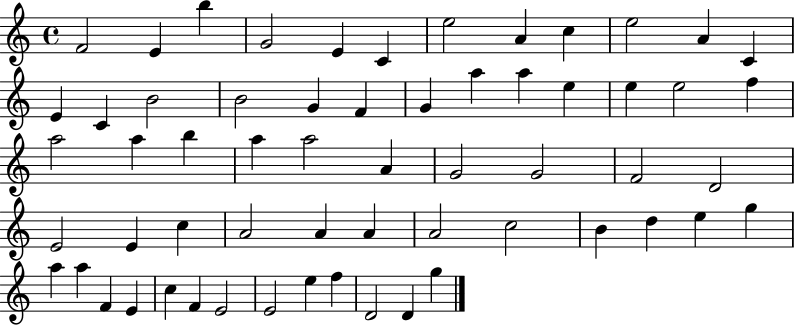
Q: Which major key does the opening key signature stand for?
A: C major